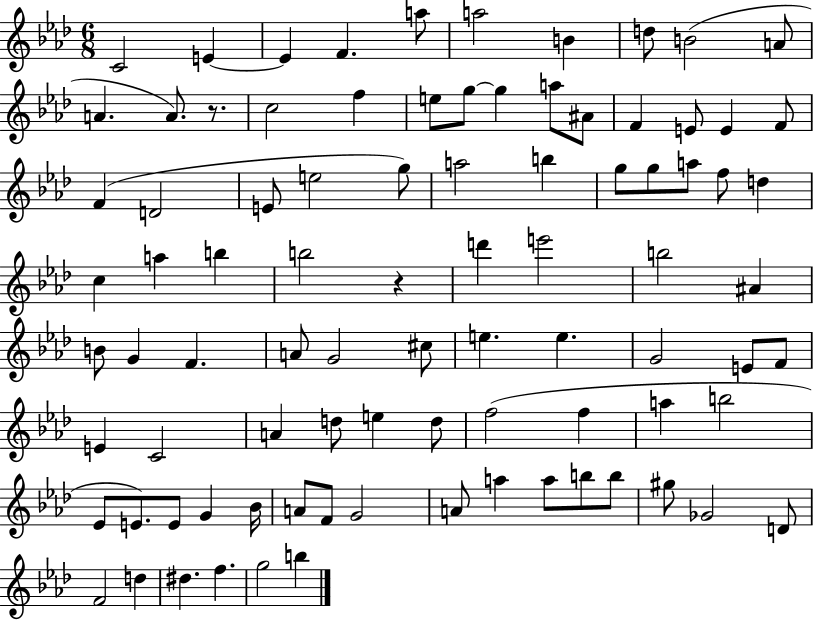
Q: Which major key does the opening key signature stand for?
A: Ab major